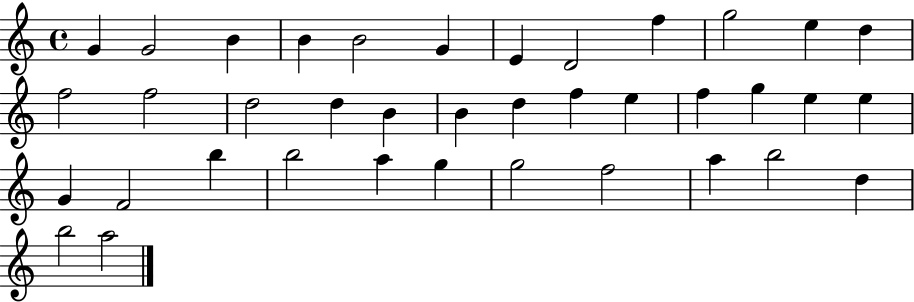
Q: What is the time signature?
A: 4/4